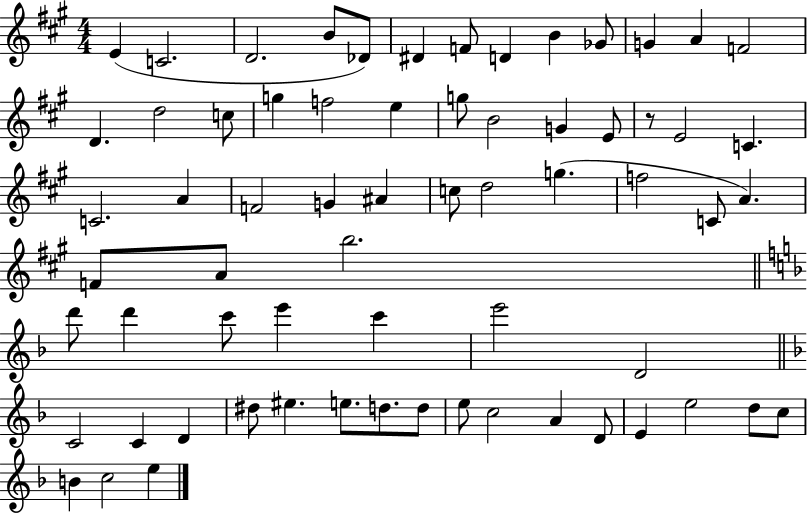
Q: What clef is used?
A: treble